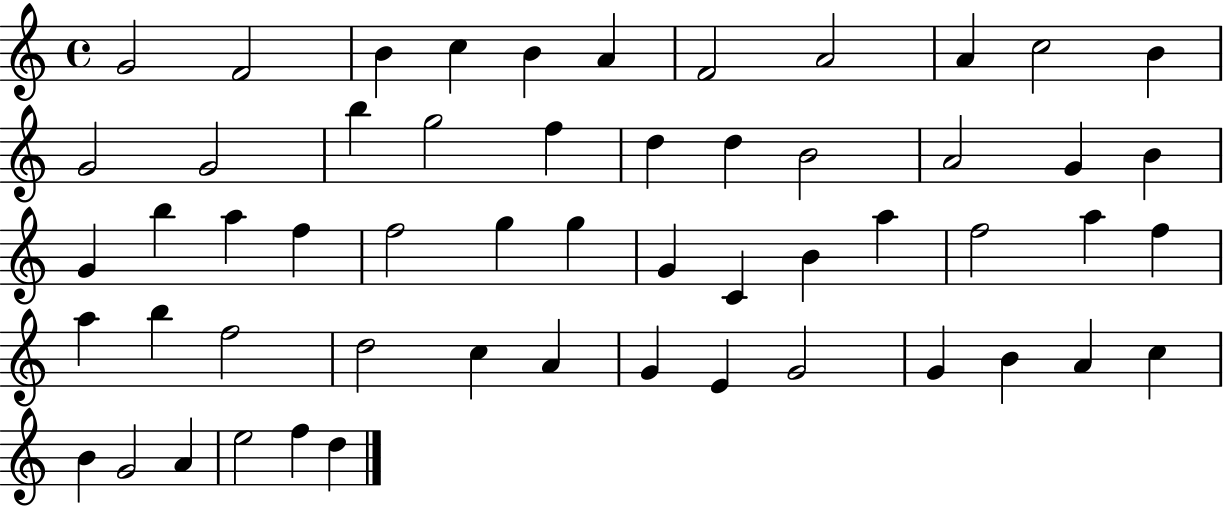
G4/h F4/h B4/q C5/q B4/q A4/q F4/h A4/h A4/q C5/h B4/q G4/h G4/h B5/q G5/h F5/q D5/q D5/q B4/h A4/h G4/q B4/q G4/q B5/q A5/q F5/q F5/h G5/q G5/q G4/q C4/q B4/q A5/q F5/h A5/q F5/q A5/q B5/q F5/h D5/h C5/q A4/q G4/q E4/q G4/h G4/q B4/q A4/q C5/q B4/q G4/h A4/q E5/h F5/q D5/q